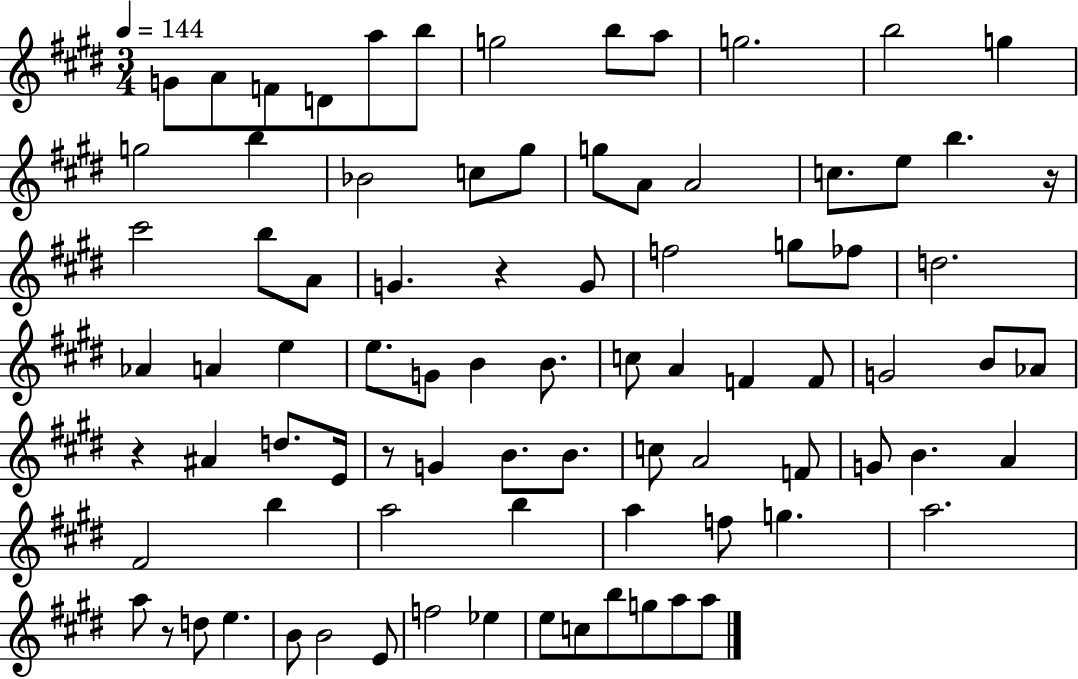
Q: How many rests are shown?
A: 5